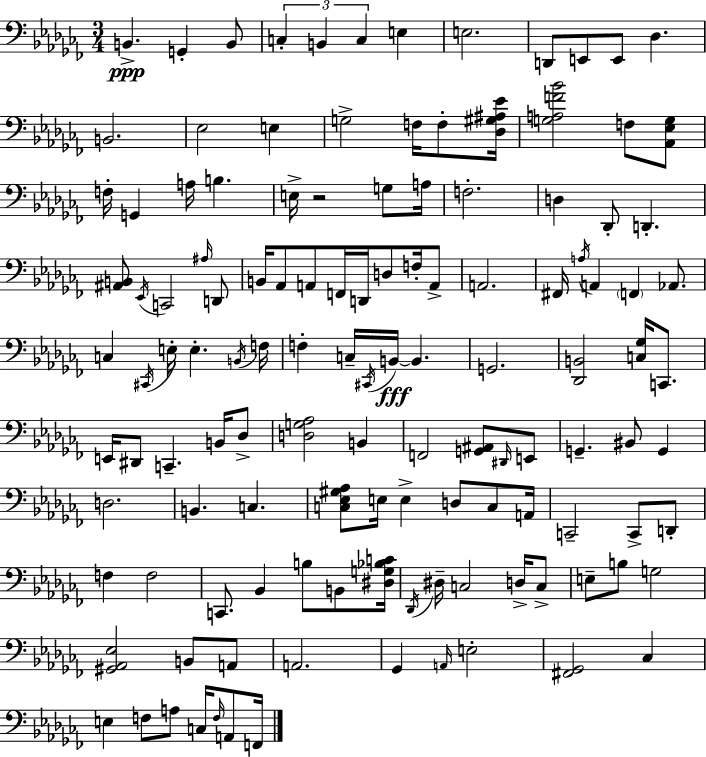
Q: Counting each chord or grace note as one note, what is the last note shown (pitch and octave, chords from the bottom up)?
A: F2